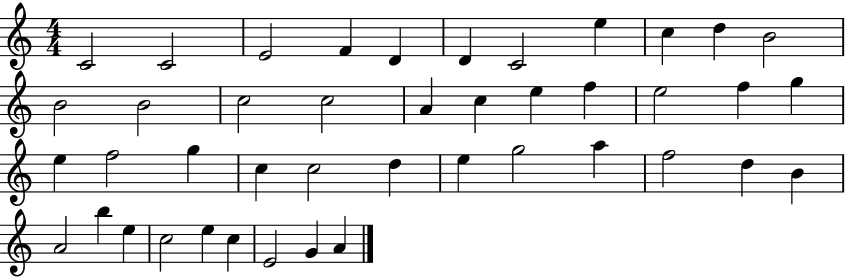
C4/h C4/h E4/h F4/q D4/q D4/q C4/h E5/q C5/q D5/q B4/h B4/h B4/h C5/h C5/h A4/q C5/q E5/q F5/q E5/h F5/q G5/q E5/q F5/h G5/q C5/q C5/h D5/q E5/q G5/h A5/q F5/h D5/q B4/q A4/h B5/q E5/q C5/h E5/q C5/q E4/h G4/q A4/q